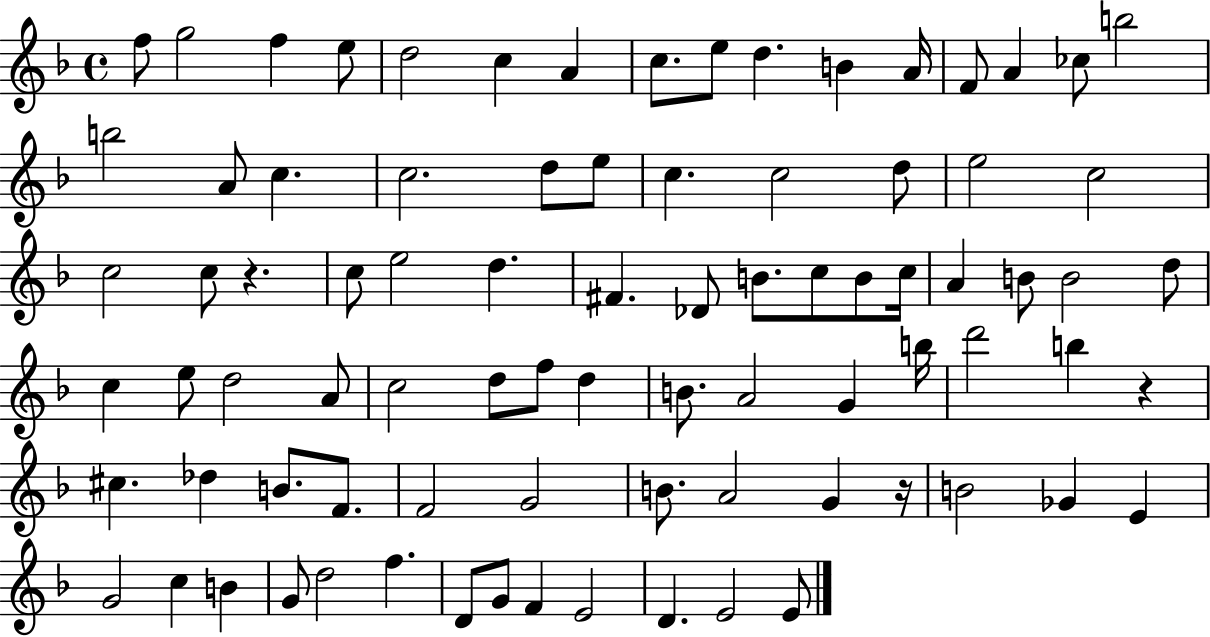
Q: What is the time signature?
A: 4/4